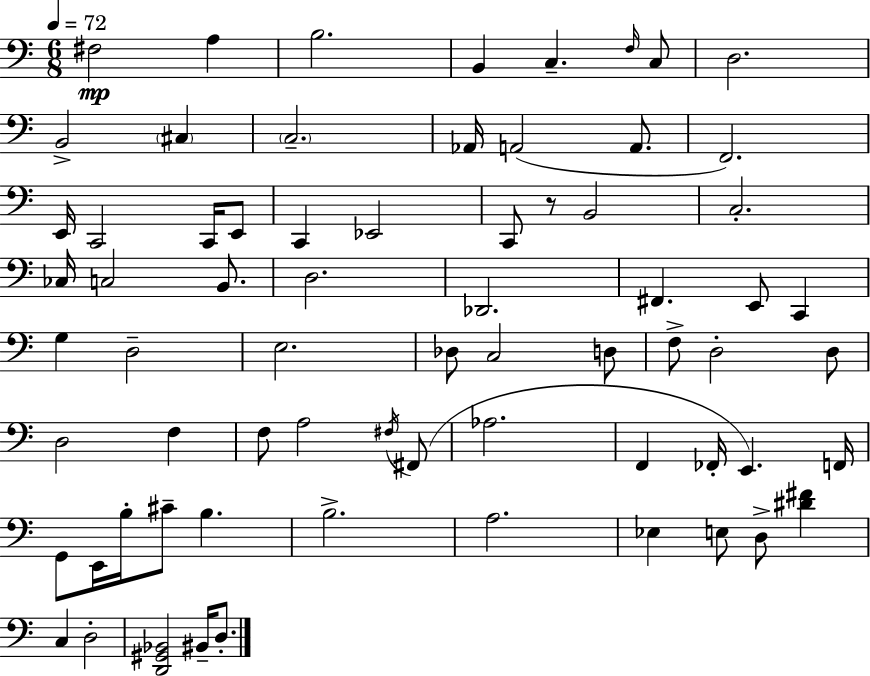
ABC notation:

X:1
T:
M:6/8
L:1/8
Q:1/4=72
K:C clef=bass
!mp!^F,4 A,2 | B,6 | B,,2 !tenuto!C,3 {F,/2} C, | D,6 |
!accent!B,,4 ^C,2 | !tenuto!C,6 | _A,,/2 (=A,,4 =A,,3/2 | F,,6) |
E,,/2 C,,4 C,,/2 E,, | C,,2 _E,,4 | C,, z B,,4 | .C,6 |
_C,/2 =C,4 B,,3/2 | D,6 | _D,,6 | ^F,,3 E,, C,,2 |
G,2 !tenuto!D,4 | E,6 | _D, C,4 =D, | !accent!F, .D,4 D, |
D,4 F,2 | F, A,4 {/^F,/2} (^F,, | _A,6 | F,,2 ._F,,/2 E,,3) =F,,/2 |
G,, E,,/2 .B,/2 !tenuto!^C B,3 | !accent!B,6 | A,6 | _E,2 =E, !accent!D, [^D^F]2 |
C,2 .D,4 | [D,,^G,,_B,,]4 !tenuto!^B,,/2 .D,3/2 |]